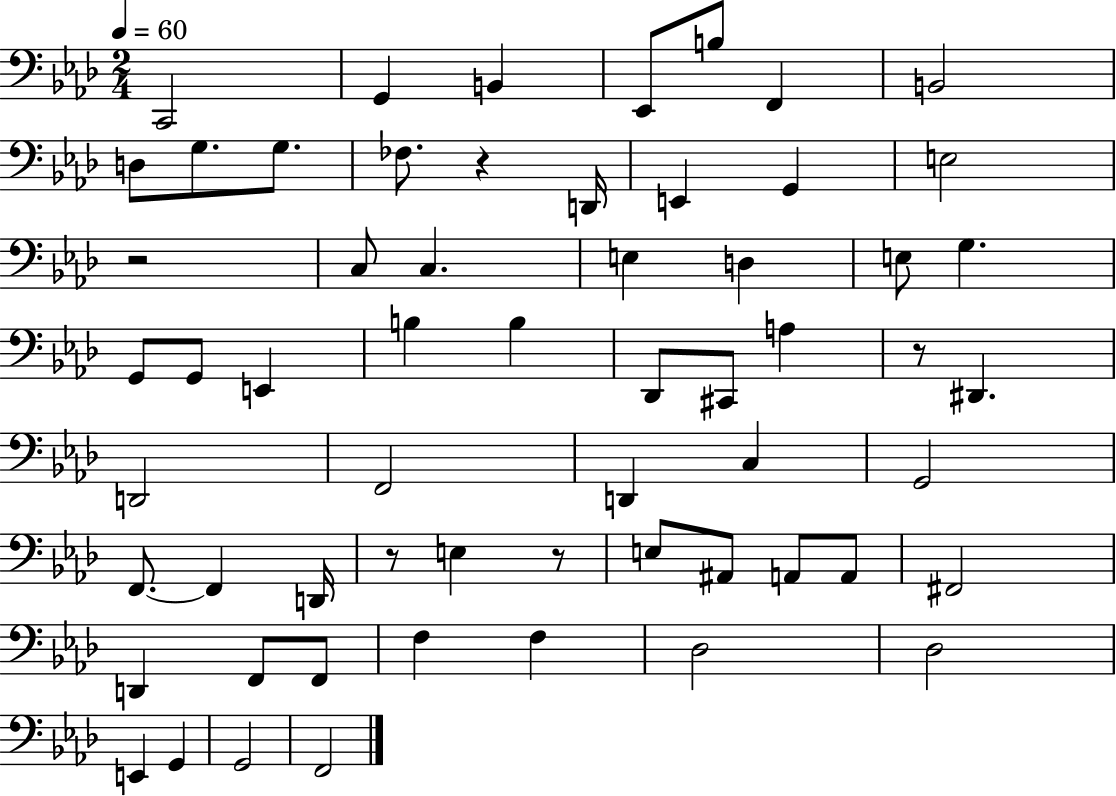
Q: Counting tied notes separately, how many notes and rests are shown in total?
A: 60